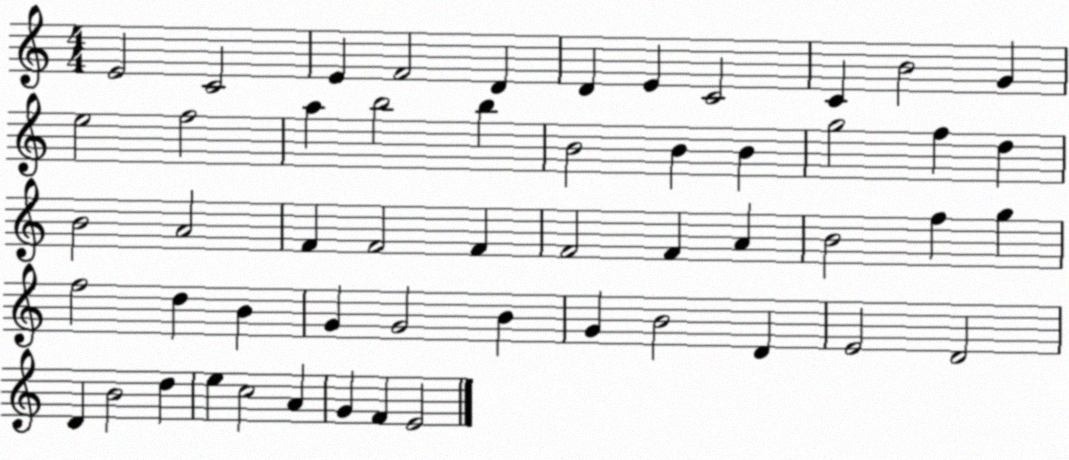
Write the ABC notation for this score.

X:1
T:
M:4/4
L:1/8
K:C
E4 C4 | E2 F4 D2 | D2 E2 C4 | C2 B4 G2 |
e4 f4 | a2 b4 b2 | B4 B2 B2 | g4 f2 d2 |
B4 A4 | F2 F4 F2 | F4 F2 A2 | B4 f2 g2 |
f4 d2 B2 | G2 G4 B2 | G2 B4 D2 | E4 D4 |
D2 B4 d2 | e2 c4 A2 | G2 F2 E4 |]